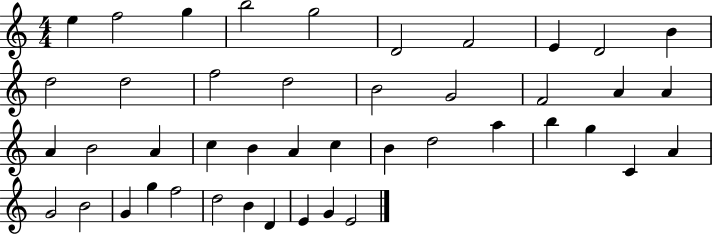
E5/q F5/h G5/q B5/h G5/h D4/h F4/h E4/q D4/h B4/q D5/h D5/h F5/h D5/h B4/h G4/h F4/h A4/q A4/q A4/q B4/h A4/q C5/q B4/q A4/q C5/q B4/q D5/h A5/q B5/q G5/q C4/q A4/q G4/h B4/h G4/q G5/q F5/h D5/h B4/q D4/q E4/q G4/q E4/h